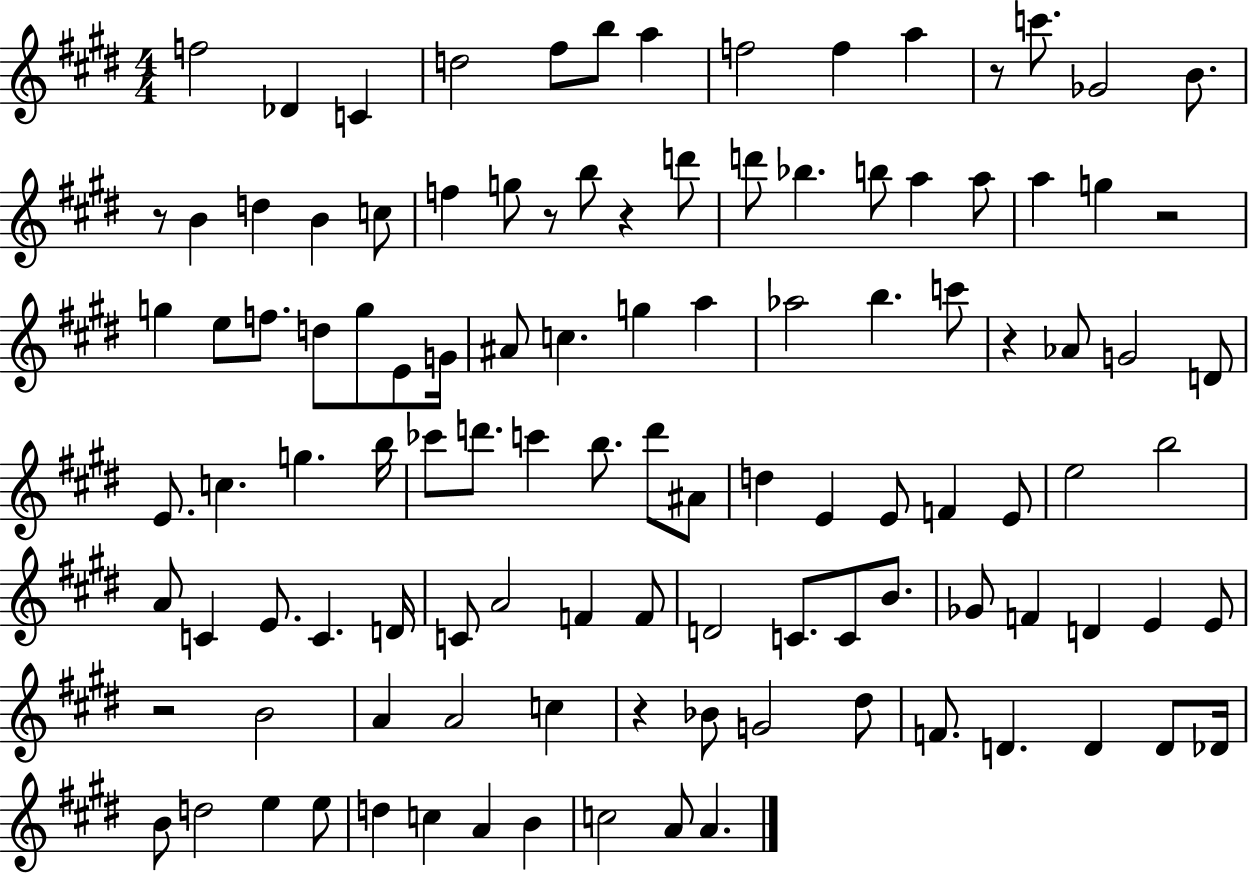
X:1
T:
M:4/4
L:1/8
K:E
=f4 _D2 =C2 | =d4 f b a2 | =f4 =f2 a2 | z =c'3/2 _G4 B3/2 |
z B2 =d2 B2 =c | =f2 =g z b z2 =d' | =d' _b3 =b a2 a | a2 =g2 z4 |
=g2 e =f3/2 =d =g E =G/2 | ^A =c3 =g2 =a2 | _a4 b3 =c' | z2 _A =G4 =D |
E3/2 =c3 =g3 b/2 | _c' =d'3/2 =c'2 b3/2 =d' ^A | =d2 E2 E =F2 E | e4 b4 |
A =C2 E3/2 =C3 =D/2 | =C A4 =F2 =F | =D4 =C3/2 =C B3/2 | _G =F2 =D2 E2 E |
z4 B4 | A2 A4 =c2 | z2 _B =G4 d | =F3/2 =D3 =D2 =D _D/2 |
B =d4 e2 e | =d2 =c2 A2 B2 | =c4 A A3 |]